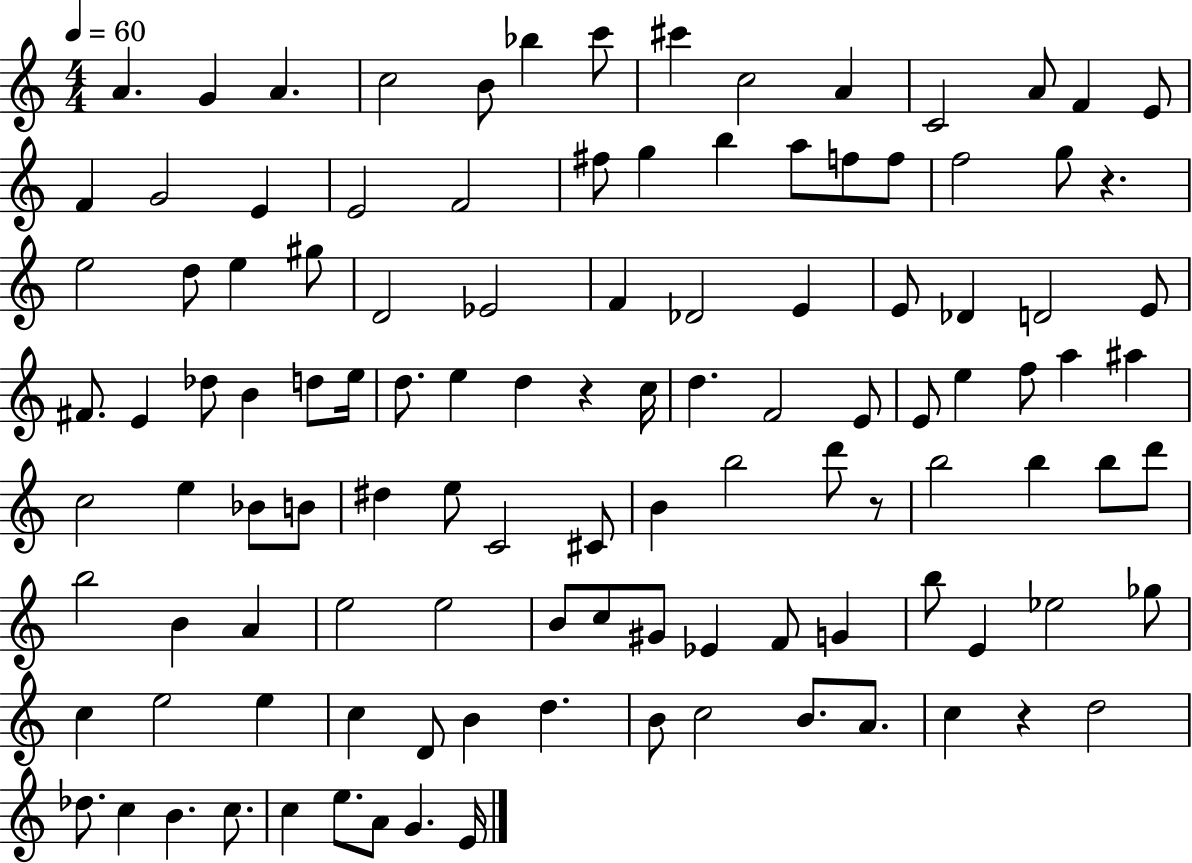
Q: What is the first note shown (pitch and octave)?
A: A4